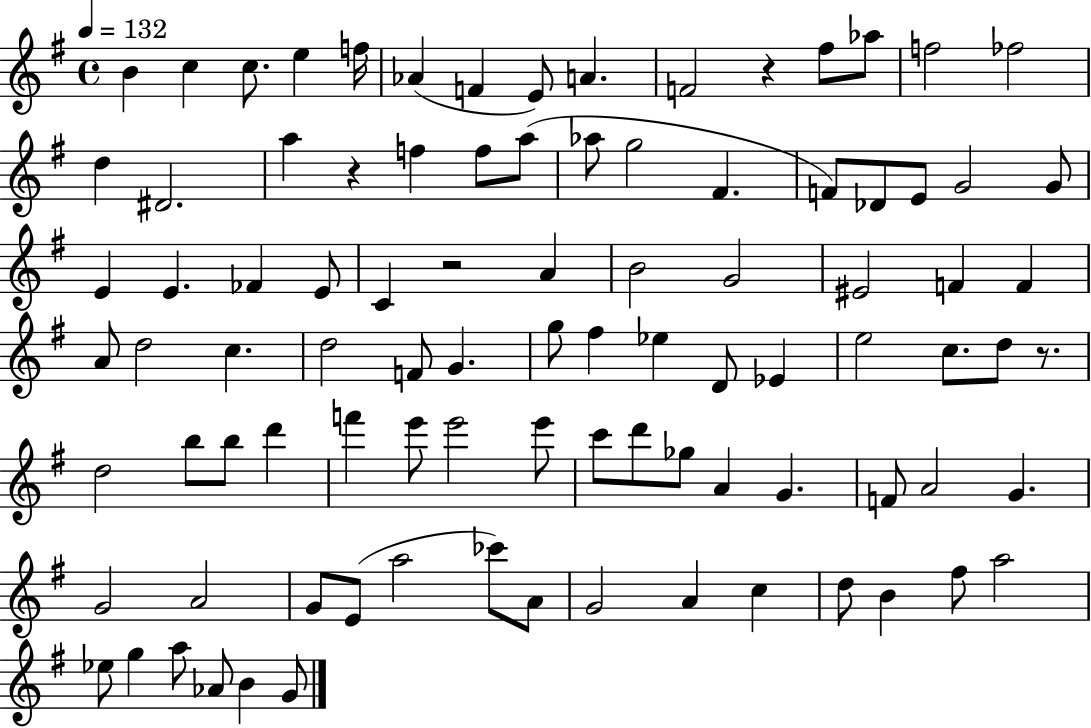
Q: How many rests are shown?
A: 4